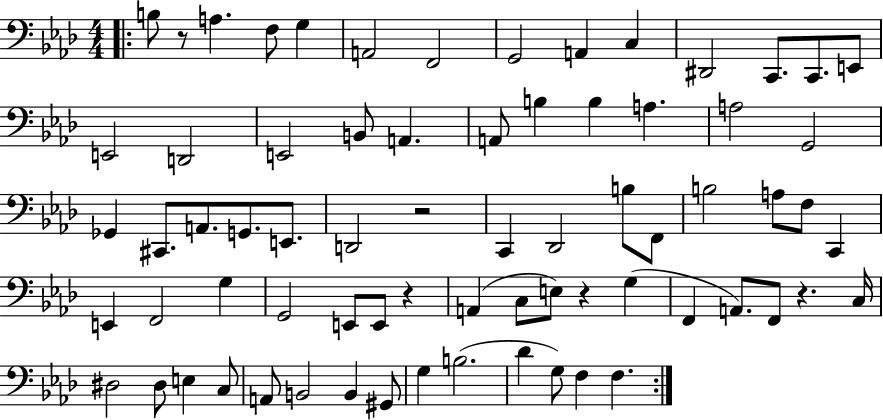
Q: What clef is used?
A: bass